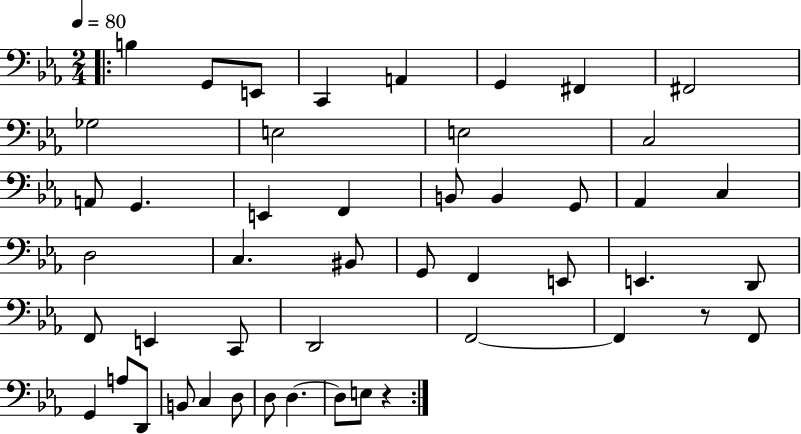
B3/q G2/e E2/e C2/q A2/q G2/q F#2/q F#2/h Gb3/h E3/h E3/h C3/h A2/e G2/q. E2/q F2/q B2/e B2/q G2/e Ab2/q C3/q D3/h C3/q. B#2/e G2/e F2/q E2/e E2/q. D2/e F2/e E2/q C2/e D2/h F2/h F2/q R/e F2/e G2/q A3/e D2/e B2/e C3/q D3/e D3/e D3/q. D3/e E3/e R/q